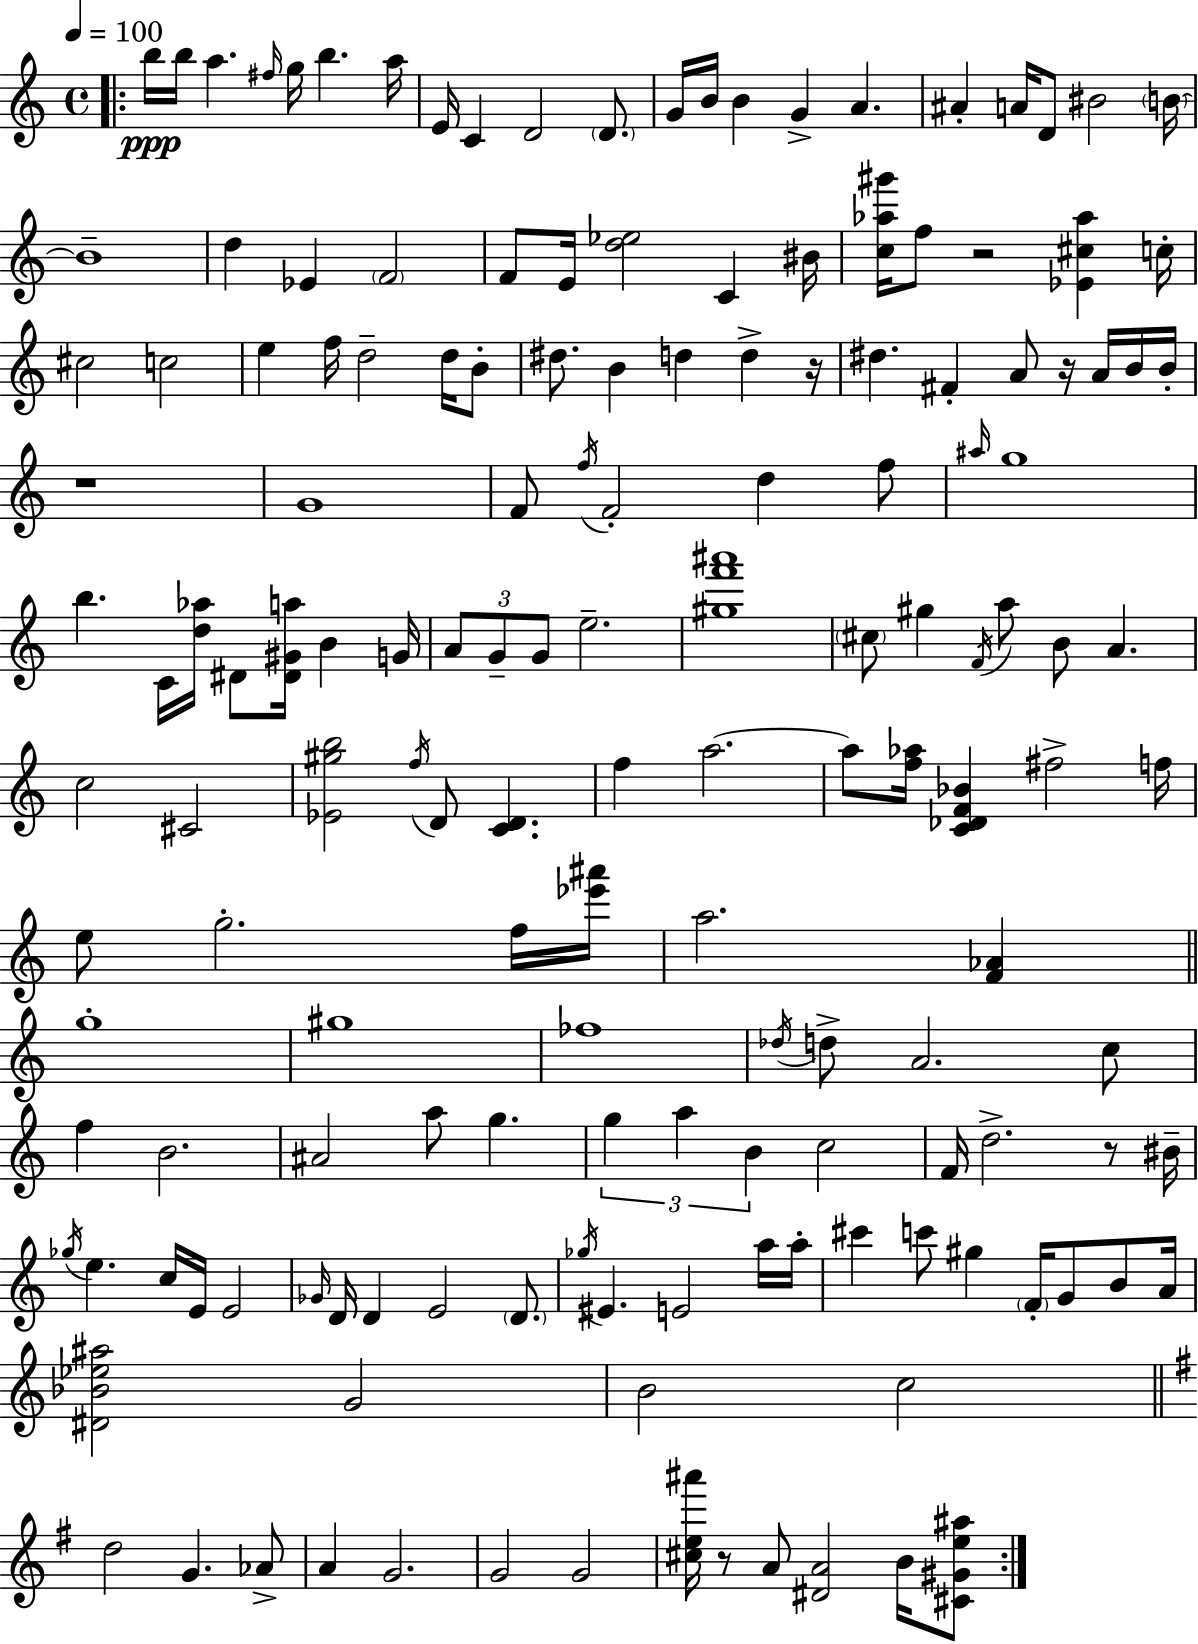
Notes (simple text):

B5/s B5/s A5/q. {F#5/s} G5/s B5/q. A5/s E4/s C4/q D4/h D4/e. G4/s B4/s B4/q G4/q A4/q. A#4/q A4/s D4/e B#4/h B4/s B4/w D5/q Eb4/q F4/h F4/e E4/s [D5,Eb5]/h C4/q B#4/s [C5,Ab5,G#6]/s F5/e R/h [Eb4,C#5,Ab5]/q C5/s C#5/h C5/h E5/q F5/s D5/h D5/s B4/e D#5/e. B4/q D5/q D5/q R/s D#5/q. F#4/q A4/e R/s A4/s B4/s B4/s R/w G4/w F4/e {F5/s} F4/h D5/q F5/e {A#5/s} G5/w B5/q. C4/s [D5,Ab5]/s D#4/e [D#4,G#4,A5]/s B4/q G4/s 3(A4/e G4/e G4/e) E5/h. [G#5,F6,A#6]/w C#5/e G#5/q {F4/s} A5/e B4/e A4/q. C5/h C#4/h [Eb4,G#5,B5]/h {F5/s} D4/e [C4,D4]/q. F5/q A5/h. A5/e [F5,Ab5]/s [C4,Db4,F4,Bb4]/q F#5/h F5/s E5/e G5/h. F5/s [Eb6,A#6]/s A5/h. [F4,Ab4]/q G5/w G#5/w Fb5/w {Db5/s} D5/e A4/h. C5/e F5/q B4/h. A#4/h A5/e G5/q. 3(G5/q A5/q B4/q) C5/h F4/s D5/h. R/e B#4/s {Gb5/s} E5/q. C5/s E4/s E4/h {Gb4/s} D4/s D4/q E4/h D4/e. {Gb5/s} E#4/q. E4/h A5/s A5/s C#6/q C6/e G#5/q F4/s G4/e B4/e A4/s [D#4,Bb4,Eb5,A#5]/h G4/h B4/h C5/h D5/h G4/q. Ab4/e A4/q G4/h. G4/h G4/h [C#5,E5,A#6]/s R/e A4/e [D#4,A4]/h B4/s [C#4,G#4,E5,A#5]/e